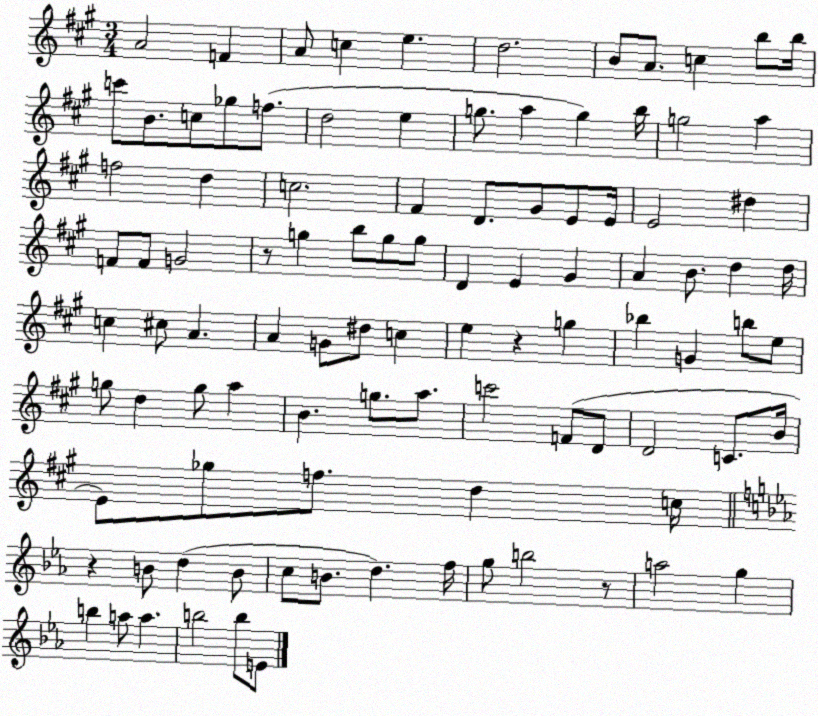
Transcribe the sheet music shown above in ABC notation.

X:1
T:
M:3/4
L:1/8
K:A
A4 =F2 | A =c2 e3 | d6 | B A3/2 =c2 b b/2 |
=c' B3/2 =c _g (=f3/2 | d4 e2 | =g3/2 a2 =g2) b/2 | =g4 a2 |
=f4 d2 | =c6 | F2 D3/2 G E E/2 | E4 ^d2 |
=F =F =G4 | z =g2 b =g =g | D2 E2 G2 | A2 B3/2 d2 d/2 |
=c2 ^c A3 | A2 =G ^d =c2 | e2 z2 =g2 | _b2 =G2 =b e |
=g d2 =g a2 | B3 =g3/2 a3/2 | =c'4 (=F D | D4 =C3/2 B/2 |
E) _g =f3/2 d2 =c/2 ||
K:Cm
z2 =B (d2 =B | c =B3/2 d3) f/2 | g =b4 z | =a4 g2 |
=b2 =a =a3 | =b4 =b =E |]